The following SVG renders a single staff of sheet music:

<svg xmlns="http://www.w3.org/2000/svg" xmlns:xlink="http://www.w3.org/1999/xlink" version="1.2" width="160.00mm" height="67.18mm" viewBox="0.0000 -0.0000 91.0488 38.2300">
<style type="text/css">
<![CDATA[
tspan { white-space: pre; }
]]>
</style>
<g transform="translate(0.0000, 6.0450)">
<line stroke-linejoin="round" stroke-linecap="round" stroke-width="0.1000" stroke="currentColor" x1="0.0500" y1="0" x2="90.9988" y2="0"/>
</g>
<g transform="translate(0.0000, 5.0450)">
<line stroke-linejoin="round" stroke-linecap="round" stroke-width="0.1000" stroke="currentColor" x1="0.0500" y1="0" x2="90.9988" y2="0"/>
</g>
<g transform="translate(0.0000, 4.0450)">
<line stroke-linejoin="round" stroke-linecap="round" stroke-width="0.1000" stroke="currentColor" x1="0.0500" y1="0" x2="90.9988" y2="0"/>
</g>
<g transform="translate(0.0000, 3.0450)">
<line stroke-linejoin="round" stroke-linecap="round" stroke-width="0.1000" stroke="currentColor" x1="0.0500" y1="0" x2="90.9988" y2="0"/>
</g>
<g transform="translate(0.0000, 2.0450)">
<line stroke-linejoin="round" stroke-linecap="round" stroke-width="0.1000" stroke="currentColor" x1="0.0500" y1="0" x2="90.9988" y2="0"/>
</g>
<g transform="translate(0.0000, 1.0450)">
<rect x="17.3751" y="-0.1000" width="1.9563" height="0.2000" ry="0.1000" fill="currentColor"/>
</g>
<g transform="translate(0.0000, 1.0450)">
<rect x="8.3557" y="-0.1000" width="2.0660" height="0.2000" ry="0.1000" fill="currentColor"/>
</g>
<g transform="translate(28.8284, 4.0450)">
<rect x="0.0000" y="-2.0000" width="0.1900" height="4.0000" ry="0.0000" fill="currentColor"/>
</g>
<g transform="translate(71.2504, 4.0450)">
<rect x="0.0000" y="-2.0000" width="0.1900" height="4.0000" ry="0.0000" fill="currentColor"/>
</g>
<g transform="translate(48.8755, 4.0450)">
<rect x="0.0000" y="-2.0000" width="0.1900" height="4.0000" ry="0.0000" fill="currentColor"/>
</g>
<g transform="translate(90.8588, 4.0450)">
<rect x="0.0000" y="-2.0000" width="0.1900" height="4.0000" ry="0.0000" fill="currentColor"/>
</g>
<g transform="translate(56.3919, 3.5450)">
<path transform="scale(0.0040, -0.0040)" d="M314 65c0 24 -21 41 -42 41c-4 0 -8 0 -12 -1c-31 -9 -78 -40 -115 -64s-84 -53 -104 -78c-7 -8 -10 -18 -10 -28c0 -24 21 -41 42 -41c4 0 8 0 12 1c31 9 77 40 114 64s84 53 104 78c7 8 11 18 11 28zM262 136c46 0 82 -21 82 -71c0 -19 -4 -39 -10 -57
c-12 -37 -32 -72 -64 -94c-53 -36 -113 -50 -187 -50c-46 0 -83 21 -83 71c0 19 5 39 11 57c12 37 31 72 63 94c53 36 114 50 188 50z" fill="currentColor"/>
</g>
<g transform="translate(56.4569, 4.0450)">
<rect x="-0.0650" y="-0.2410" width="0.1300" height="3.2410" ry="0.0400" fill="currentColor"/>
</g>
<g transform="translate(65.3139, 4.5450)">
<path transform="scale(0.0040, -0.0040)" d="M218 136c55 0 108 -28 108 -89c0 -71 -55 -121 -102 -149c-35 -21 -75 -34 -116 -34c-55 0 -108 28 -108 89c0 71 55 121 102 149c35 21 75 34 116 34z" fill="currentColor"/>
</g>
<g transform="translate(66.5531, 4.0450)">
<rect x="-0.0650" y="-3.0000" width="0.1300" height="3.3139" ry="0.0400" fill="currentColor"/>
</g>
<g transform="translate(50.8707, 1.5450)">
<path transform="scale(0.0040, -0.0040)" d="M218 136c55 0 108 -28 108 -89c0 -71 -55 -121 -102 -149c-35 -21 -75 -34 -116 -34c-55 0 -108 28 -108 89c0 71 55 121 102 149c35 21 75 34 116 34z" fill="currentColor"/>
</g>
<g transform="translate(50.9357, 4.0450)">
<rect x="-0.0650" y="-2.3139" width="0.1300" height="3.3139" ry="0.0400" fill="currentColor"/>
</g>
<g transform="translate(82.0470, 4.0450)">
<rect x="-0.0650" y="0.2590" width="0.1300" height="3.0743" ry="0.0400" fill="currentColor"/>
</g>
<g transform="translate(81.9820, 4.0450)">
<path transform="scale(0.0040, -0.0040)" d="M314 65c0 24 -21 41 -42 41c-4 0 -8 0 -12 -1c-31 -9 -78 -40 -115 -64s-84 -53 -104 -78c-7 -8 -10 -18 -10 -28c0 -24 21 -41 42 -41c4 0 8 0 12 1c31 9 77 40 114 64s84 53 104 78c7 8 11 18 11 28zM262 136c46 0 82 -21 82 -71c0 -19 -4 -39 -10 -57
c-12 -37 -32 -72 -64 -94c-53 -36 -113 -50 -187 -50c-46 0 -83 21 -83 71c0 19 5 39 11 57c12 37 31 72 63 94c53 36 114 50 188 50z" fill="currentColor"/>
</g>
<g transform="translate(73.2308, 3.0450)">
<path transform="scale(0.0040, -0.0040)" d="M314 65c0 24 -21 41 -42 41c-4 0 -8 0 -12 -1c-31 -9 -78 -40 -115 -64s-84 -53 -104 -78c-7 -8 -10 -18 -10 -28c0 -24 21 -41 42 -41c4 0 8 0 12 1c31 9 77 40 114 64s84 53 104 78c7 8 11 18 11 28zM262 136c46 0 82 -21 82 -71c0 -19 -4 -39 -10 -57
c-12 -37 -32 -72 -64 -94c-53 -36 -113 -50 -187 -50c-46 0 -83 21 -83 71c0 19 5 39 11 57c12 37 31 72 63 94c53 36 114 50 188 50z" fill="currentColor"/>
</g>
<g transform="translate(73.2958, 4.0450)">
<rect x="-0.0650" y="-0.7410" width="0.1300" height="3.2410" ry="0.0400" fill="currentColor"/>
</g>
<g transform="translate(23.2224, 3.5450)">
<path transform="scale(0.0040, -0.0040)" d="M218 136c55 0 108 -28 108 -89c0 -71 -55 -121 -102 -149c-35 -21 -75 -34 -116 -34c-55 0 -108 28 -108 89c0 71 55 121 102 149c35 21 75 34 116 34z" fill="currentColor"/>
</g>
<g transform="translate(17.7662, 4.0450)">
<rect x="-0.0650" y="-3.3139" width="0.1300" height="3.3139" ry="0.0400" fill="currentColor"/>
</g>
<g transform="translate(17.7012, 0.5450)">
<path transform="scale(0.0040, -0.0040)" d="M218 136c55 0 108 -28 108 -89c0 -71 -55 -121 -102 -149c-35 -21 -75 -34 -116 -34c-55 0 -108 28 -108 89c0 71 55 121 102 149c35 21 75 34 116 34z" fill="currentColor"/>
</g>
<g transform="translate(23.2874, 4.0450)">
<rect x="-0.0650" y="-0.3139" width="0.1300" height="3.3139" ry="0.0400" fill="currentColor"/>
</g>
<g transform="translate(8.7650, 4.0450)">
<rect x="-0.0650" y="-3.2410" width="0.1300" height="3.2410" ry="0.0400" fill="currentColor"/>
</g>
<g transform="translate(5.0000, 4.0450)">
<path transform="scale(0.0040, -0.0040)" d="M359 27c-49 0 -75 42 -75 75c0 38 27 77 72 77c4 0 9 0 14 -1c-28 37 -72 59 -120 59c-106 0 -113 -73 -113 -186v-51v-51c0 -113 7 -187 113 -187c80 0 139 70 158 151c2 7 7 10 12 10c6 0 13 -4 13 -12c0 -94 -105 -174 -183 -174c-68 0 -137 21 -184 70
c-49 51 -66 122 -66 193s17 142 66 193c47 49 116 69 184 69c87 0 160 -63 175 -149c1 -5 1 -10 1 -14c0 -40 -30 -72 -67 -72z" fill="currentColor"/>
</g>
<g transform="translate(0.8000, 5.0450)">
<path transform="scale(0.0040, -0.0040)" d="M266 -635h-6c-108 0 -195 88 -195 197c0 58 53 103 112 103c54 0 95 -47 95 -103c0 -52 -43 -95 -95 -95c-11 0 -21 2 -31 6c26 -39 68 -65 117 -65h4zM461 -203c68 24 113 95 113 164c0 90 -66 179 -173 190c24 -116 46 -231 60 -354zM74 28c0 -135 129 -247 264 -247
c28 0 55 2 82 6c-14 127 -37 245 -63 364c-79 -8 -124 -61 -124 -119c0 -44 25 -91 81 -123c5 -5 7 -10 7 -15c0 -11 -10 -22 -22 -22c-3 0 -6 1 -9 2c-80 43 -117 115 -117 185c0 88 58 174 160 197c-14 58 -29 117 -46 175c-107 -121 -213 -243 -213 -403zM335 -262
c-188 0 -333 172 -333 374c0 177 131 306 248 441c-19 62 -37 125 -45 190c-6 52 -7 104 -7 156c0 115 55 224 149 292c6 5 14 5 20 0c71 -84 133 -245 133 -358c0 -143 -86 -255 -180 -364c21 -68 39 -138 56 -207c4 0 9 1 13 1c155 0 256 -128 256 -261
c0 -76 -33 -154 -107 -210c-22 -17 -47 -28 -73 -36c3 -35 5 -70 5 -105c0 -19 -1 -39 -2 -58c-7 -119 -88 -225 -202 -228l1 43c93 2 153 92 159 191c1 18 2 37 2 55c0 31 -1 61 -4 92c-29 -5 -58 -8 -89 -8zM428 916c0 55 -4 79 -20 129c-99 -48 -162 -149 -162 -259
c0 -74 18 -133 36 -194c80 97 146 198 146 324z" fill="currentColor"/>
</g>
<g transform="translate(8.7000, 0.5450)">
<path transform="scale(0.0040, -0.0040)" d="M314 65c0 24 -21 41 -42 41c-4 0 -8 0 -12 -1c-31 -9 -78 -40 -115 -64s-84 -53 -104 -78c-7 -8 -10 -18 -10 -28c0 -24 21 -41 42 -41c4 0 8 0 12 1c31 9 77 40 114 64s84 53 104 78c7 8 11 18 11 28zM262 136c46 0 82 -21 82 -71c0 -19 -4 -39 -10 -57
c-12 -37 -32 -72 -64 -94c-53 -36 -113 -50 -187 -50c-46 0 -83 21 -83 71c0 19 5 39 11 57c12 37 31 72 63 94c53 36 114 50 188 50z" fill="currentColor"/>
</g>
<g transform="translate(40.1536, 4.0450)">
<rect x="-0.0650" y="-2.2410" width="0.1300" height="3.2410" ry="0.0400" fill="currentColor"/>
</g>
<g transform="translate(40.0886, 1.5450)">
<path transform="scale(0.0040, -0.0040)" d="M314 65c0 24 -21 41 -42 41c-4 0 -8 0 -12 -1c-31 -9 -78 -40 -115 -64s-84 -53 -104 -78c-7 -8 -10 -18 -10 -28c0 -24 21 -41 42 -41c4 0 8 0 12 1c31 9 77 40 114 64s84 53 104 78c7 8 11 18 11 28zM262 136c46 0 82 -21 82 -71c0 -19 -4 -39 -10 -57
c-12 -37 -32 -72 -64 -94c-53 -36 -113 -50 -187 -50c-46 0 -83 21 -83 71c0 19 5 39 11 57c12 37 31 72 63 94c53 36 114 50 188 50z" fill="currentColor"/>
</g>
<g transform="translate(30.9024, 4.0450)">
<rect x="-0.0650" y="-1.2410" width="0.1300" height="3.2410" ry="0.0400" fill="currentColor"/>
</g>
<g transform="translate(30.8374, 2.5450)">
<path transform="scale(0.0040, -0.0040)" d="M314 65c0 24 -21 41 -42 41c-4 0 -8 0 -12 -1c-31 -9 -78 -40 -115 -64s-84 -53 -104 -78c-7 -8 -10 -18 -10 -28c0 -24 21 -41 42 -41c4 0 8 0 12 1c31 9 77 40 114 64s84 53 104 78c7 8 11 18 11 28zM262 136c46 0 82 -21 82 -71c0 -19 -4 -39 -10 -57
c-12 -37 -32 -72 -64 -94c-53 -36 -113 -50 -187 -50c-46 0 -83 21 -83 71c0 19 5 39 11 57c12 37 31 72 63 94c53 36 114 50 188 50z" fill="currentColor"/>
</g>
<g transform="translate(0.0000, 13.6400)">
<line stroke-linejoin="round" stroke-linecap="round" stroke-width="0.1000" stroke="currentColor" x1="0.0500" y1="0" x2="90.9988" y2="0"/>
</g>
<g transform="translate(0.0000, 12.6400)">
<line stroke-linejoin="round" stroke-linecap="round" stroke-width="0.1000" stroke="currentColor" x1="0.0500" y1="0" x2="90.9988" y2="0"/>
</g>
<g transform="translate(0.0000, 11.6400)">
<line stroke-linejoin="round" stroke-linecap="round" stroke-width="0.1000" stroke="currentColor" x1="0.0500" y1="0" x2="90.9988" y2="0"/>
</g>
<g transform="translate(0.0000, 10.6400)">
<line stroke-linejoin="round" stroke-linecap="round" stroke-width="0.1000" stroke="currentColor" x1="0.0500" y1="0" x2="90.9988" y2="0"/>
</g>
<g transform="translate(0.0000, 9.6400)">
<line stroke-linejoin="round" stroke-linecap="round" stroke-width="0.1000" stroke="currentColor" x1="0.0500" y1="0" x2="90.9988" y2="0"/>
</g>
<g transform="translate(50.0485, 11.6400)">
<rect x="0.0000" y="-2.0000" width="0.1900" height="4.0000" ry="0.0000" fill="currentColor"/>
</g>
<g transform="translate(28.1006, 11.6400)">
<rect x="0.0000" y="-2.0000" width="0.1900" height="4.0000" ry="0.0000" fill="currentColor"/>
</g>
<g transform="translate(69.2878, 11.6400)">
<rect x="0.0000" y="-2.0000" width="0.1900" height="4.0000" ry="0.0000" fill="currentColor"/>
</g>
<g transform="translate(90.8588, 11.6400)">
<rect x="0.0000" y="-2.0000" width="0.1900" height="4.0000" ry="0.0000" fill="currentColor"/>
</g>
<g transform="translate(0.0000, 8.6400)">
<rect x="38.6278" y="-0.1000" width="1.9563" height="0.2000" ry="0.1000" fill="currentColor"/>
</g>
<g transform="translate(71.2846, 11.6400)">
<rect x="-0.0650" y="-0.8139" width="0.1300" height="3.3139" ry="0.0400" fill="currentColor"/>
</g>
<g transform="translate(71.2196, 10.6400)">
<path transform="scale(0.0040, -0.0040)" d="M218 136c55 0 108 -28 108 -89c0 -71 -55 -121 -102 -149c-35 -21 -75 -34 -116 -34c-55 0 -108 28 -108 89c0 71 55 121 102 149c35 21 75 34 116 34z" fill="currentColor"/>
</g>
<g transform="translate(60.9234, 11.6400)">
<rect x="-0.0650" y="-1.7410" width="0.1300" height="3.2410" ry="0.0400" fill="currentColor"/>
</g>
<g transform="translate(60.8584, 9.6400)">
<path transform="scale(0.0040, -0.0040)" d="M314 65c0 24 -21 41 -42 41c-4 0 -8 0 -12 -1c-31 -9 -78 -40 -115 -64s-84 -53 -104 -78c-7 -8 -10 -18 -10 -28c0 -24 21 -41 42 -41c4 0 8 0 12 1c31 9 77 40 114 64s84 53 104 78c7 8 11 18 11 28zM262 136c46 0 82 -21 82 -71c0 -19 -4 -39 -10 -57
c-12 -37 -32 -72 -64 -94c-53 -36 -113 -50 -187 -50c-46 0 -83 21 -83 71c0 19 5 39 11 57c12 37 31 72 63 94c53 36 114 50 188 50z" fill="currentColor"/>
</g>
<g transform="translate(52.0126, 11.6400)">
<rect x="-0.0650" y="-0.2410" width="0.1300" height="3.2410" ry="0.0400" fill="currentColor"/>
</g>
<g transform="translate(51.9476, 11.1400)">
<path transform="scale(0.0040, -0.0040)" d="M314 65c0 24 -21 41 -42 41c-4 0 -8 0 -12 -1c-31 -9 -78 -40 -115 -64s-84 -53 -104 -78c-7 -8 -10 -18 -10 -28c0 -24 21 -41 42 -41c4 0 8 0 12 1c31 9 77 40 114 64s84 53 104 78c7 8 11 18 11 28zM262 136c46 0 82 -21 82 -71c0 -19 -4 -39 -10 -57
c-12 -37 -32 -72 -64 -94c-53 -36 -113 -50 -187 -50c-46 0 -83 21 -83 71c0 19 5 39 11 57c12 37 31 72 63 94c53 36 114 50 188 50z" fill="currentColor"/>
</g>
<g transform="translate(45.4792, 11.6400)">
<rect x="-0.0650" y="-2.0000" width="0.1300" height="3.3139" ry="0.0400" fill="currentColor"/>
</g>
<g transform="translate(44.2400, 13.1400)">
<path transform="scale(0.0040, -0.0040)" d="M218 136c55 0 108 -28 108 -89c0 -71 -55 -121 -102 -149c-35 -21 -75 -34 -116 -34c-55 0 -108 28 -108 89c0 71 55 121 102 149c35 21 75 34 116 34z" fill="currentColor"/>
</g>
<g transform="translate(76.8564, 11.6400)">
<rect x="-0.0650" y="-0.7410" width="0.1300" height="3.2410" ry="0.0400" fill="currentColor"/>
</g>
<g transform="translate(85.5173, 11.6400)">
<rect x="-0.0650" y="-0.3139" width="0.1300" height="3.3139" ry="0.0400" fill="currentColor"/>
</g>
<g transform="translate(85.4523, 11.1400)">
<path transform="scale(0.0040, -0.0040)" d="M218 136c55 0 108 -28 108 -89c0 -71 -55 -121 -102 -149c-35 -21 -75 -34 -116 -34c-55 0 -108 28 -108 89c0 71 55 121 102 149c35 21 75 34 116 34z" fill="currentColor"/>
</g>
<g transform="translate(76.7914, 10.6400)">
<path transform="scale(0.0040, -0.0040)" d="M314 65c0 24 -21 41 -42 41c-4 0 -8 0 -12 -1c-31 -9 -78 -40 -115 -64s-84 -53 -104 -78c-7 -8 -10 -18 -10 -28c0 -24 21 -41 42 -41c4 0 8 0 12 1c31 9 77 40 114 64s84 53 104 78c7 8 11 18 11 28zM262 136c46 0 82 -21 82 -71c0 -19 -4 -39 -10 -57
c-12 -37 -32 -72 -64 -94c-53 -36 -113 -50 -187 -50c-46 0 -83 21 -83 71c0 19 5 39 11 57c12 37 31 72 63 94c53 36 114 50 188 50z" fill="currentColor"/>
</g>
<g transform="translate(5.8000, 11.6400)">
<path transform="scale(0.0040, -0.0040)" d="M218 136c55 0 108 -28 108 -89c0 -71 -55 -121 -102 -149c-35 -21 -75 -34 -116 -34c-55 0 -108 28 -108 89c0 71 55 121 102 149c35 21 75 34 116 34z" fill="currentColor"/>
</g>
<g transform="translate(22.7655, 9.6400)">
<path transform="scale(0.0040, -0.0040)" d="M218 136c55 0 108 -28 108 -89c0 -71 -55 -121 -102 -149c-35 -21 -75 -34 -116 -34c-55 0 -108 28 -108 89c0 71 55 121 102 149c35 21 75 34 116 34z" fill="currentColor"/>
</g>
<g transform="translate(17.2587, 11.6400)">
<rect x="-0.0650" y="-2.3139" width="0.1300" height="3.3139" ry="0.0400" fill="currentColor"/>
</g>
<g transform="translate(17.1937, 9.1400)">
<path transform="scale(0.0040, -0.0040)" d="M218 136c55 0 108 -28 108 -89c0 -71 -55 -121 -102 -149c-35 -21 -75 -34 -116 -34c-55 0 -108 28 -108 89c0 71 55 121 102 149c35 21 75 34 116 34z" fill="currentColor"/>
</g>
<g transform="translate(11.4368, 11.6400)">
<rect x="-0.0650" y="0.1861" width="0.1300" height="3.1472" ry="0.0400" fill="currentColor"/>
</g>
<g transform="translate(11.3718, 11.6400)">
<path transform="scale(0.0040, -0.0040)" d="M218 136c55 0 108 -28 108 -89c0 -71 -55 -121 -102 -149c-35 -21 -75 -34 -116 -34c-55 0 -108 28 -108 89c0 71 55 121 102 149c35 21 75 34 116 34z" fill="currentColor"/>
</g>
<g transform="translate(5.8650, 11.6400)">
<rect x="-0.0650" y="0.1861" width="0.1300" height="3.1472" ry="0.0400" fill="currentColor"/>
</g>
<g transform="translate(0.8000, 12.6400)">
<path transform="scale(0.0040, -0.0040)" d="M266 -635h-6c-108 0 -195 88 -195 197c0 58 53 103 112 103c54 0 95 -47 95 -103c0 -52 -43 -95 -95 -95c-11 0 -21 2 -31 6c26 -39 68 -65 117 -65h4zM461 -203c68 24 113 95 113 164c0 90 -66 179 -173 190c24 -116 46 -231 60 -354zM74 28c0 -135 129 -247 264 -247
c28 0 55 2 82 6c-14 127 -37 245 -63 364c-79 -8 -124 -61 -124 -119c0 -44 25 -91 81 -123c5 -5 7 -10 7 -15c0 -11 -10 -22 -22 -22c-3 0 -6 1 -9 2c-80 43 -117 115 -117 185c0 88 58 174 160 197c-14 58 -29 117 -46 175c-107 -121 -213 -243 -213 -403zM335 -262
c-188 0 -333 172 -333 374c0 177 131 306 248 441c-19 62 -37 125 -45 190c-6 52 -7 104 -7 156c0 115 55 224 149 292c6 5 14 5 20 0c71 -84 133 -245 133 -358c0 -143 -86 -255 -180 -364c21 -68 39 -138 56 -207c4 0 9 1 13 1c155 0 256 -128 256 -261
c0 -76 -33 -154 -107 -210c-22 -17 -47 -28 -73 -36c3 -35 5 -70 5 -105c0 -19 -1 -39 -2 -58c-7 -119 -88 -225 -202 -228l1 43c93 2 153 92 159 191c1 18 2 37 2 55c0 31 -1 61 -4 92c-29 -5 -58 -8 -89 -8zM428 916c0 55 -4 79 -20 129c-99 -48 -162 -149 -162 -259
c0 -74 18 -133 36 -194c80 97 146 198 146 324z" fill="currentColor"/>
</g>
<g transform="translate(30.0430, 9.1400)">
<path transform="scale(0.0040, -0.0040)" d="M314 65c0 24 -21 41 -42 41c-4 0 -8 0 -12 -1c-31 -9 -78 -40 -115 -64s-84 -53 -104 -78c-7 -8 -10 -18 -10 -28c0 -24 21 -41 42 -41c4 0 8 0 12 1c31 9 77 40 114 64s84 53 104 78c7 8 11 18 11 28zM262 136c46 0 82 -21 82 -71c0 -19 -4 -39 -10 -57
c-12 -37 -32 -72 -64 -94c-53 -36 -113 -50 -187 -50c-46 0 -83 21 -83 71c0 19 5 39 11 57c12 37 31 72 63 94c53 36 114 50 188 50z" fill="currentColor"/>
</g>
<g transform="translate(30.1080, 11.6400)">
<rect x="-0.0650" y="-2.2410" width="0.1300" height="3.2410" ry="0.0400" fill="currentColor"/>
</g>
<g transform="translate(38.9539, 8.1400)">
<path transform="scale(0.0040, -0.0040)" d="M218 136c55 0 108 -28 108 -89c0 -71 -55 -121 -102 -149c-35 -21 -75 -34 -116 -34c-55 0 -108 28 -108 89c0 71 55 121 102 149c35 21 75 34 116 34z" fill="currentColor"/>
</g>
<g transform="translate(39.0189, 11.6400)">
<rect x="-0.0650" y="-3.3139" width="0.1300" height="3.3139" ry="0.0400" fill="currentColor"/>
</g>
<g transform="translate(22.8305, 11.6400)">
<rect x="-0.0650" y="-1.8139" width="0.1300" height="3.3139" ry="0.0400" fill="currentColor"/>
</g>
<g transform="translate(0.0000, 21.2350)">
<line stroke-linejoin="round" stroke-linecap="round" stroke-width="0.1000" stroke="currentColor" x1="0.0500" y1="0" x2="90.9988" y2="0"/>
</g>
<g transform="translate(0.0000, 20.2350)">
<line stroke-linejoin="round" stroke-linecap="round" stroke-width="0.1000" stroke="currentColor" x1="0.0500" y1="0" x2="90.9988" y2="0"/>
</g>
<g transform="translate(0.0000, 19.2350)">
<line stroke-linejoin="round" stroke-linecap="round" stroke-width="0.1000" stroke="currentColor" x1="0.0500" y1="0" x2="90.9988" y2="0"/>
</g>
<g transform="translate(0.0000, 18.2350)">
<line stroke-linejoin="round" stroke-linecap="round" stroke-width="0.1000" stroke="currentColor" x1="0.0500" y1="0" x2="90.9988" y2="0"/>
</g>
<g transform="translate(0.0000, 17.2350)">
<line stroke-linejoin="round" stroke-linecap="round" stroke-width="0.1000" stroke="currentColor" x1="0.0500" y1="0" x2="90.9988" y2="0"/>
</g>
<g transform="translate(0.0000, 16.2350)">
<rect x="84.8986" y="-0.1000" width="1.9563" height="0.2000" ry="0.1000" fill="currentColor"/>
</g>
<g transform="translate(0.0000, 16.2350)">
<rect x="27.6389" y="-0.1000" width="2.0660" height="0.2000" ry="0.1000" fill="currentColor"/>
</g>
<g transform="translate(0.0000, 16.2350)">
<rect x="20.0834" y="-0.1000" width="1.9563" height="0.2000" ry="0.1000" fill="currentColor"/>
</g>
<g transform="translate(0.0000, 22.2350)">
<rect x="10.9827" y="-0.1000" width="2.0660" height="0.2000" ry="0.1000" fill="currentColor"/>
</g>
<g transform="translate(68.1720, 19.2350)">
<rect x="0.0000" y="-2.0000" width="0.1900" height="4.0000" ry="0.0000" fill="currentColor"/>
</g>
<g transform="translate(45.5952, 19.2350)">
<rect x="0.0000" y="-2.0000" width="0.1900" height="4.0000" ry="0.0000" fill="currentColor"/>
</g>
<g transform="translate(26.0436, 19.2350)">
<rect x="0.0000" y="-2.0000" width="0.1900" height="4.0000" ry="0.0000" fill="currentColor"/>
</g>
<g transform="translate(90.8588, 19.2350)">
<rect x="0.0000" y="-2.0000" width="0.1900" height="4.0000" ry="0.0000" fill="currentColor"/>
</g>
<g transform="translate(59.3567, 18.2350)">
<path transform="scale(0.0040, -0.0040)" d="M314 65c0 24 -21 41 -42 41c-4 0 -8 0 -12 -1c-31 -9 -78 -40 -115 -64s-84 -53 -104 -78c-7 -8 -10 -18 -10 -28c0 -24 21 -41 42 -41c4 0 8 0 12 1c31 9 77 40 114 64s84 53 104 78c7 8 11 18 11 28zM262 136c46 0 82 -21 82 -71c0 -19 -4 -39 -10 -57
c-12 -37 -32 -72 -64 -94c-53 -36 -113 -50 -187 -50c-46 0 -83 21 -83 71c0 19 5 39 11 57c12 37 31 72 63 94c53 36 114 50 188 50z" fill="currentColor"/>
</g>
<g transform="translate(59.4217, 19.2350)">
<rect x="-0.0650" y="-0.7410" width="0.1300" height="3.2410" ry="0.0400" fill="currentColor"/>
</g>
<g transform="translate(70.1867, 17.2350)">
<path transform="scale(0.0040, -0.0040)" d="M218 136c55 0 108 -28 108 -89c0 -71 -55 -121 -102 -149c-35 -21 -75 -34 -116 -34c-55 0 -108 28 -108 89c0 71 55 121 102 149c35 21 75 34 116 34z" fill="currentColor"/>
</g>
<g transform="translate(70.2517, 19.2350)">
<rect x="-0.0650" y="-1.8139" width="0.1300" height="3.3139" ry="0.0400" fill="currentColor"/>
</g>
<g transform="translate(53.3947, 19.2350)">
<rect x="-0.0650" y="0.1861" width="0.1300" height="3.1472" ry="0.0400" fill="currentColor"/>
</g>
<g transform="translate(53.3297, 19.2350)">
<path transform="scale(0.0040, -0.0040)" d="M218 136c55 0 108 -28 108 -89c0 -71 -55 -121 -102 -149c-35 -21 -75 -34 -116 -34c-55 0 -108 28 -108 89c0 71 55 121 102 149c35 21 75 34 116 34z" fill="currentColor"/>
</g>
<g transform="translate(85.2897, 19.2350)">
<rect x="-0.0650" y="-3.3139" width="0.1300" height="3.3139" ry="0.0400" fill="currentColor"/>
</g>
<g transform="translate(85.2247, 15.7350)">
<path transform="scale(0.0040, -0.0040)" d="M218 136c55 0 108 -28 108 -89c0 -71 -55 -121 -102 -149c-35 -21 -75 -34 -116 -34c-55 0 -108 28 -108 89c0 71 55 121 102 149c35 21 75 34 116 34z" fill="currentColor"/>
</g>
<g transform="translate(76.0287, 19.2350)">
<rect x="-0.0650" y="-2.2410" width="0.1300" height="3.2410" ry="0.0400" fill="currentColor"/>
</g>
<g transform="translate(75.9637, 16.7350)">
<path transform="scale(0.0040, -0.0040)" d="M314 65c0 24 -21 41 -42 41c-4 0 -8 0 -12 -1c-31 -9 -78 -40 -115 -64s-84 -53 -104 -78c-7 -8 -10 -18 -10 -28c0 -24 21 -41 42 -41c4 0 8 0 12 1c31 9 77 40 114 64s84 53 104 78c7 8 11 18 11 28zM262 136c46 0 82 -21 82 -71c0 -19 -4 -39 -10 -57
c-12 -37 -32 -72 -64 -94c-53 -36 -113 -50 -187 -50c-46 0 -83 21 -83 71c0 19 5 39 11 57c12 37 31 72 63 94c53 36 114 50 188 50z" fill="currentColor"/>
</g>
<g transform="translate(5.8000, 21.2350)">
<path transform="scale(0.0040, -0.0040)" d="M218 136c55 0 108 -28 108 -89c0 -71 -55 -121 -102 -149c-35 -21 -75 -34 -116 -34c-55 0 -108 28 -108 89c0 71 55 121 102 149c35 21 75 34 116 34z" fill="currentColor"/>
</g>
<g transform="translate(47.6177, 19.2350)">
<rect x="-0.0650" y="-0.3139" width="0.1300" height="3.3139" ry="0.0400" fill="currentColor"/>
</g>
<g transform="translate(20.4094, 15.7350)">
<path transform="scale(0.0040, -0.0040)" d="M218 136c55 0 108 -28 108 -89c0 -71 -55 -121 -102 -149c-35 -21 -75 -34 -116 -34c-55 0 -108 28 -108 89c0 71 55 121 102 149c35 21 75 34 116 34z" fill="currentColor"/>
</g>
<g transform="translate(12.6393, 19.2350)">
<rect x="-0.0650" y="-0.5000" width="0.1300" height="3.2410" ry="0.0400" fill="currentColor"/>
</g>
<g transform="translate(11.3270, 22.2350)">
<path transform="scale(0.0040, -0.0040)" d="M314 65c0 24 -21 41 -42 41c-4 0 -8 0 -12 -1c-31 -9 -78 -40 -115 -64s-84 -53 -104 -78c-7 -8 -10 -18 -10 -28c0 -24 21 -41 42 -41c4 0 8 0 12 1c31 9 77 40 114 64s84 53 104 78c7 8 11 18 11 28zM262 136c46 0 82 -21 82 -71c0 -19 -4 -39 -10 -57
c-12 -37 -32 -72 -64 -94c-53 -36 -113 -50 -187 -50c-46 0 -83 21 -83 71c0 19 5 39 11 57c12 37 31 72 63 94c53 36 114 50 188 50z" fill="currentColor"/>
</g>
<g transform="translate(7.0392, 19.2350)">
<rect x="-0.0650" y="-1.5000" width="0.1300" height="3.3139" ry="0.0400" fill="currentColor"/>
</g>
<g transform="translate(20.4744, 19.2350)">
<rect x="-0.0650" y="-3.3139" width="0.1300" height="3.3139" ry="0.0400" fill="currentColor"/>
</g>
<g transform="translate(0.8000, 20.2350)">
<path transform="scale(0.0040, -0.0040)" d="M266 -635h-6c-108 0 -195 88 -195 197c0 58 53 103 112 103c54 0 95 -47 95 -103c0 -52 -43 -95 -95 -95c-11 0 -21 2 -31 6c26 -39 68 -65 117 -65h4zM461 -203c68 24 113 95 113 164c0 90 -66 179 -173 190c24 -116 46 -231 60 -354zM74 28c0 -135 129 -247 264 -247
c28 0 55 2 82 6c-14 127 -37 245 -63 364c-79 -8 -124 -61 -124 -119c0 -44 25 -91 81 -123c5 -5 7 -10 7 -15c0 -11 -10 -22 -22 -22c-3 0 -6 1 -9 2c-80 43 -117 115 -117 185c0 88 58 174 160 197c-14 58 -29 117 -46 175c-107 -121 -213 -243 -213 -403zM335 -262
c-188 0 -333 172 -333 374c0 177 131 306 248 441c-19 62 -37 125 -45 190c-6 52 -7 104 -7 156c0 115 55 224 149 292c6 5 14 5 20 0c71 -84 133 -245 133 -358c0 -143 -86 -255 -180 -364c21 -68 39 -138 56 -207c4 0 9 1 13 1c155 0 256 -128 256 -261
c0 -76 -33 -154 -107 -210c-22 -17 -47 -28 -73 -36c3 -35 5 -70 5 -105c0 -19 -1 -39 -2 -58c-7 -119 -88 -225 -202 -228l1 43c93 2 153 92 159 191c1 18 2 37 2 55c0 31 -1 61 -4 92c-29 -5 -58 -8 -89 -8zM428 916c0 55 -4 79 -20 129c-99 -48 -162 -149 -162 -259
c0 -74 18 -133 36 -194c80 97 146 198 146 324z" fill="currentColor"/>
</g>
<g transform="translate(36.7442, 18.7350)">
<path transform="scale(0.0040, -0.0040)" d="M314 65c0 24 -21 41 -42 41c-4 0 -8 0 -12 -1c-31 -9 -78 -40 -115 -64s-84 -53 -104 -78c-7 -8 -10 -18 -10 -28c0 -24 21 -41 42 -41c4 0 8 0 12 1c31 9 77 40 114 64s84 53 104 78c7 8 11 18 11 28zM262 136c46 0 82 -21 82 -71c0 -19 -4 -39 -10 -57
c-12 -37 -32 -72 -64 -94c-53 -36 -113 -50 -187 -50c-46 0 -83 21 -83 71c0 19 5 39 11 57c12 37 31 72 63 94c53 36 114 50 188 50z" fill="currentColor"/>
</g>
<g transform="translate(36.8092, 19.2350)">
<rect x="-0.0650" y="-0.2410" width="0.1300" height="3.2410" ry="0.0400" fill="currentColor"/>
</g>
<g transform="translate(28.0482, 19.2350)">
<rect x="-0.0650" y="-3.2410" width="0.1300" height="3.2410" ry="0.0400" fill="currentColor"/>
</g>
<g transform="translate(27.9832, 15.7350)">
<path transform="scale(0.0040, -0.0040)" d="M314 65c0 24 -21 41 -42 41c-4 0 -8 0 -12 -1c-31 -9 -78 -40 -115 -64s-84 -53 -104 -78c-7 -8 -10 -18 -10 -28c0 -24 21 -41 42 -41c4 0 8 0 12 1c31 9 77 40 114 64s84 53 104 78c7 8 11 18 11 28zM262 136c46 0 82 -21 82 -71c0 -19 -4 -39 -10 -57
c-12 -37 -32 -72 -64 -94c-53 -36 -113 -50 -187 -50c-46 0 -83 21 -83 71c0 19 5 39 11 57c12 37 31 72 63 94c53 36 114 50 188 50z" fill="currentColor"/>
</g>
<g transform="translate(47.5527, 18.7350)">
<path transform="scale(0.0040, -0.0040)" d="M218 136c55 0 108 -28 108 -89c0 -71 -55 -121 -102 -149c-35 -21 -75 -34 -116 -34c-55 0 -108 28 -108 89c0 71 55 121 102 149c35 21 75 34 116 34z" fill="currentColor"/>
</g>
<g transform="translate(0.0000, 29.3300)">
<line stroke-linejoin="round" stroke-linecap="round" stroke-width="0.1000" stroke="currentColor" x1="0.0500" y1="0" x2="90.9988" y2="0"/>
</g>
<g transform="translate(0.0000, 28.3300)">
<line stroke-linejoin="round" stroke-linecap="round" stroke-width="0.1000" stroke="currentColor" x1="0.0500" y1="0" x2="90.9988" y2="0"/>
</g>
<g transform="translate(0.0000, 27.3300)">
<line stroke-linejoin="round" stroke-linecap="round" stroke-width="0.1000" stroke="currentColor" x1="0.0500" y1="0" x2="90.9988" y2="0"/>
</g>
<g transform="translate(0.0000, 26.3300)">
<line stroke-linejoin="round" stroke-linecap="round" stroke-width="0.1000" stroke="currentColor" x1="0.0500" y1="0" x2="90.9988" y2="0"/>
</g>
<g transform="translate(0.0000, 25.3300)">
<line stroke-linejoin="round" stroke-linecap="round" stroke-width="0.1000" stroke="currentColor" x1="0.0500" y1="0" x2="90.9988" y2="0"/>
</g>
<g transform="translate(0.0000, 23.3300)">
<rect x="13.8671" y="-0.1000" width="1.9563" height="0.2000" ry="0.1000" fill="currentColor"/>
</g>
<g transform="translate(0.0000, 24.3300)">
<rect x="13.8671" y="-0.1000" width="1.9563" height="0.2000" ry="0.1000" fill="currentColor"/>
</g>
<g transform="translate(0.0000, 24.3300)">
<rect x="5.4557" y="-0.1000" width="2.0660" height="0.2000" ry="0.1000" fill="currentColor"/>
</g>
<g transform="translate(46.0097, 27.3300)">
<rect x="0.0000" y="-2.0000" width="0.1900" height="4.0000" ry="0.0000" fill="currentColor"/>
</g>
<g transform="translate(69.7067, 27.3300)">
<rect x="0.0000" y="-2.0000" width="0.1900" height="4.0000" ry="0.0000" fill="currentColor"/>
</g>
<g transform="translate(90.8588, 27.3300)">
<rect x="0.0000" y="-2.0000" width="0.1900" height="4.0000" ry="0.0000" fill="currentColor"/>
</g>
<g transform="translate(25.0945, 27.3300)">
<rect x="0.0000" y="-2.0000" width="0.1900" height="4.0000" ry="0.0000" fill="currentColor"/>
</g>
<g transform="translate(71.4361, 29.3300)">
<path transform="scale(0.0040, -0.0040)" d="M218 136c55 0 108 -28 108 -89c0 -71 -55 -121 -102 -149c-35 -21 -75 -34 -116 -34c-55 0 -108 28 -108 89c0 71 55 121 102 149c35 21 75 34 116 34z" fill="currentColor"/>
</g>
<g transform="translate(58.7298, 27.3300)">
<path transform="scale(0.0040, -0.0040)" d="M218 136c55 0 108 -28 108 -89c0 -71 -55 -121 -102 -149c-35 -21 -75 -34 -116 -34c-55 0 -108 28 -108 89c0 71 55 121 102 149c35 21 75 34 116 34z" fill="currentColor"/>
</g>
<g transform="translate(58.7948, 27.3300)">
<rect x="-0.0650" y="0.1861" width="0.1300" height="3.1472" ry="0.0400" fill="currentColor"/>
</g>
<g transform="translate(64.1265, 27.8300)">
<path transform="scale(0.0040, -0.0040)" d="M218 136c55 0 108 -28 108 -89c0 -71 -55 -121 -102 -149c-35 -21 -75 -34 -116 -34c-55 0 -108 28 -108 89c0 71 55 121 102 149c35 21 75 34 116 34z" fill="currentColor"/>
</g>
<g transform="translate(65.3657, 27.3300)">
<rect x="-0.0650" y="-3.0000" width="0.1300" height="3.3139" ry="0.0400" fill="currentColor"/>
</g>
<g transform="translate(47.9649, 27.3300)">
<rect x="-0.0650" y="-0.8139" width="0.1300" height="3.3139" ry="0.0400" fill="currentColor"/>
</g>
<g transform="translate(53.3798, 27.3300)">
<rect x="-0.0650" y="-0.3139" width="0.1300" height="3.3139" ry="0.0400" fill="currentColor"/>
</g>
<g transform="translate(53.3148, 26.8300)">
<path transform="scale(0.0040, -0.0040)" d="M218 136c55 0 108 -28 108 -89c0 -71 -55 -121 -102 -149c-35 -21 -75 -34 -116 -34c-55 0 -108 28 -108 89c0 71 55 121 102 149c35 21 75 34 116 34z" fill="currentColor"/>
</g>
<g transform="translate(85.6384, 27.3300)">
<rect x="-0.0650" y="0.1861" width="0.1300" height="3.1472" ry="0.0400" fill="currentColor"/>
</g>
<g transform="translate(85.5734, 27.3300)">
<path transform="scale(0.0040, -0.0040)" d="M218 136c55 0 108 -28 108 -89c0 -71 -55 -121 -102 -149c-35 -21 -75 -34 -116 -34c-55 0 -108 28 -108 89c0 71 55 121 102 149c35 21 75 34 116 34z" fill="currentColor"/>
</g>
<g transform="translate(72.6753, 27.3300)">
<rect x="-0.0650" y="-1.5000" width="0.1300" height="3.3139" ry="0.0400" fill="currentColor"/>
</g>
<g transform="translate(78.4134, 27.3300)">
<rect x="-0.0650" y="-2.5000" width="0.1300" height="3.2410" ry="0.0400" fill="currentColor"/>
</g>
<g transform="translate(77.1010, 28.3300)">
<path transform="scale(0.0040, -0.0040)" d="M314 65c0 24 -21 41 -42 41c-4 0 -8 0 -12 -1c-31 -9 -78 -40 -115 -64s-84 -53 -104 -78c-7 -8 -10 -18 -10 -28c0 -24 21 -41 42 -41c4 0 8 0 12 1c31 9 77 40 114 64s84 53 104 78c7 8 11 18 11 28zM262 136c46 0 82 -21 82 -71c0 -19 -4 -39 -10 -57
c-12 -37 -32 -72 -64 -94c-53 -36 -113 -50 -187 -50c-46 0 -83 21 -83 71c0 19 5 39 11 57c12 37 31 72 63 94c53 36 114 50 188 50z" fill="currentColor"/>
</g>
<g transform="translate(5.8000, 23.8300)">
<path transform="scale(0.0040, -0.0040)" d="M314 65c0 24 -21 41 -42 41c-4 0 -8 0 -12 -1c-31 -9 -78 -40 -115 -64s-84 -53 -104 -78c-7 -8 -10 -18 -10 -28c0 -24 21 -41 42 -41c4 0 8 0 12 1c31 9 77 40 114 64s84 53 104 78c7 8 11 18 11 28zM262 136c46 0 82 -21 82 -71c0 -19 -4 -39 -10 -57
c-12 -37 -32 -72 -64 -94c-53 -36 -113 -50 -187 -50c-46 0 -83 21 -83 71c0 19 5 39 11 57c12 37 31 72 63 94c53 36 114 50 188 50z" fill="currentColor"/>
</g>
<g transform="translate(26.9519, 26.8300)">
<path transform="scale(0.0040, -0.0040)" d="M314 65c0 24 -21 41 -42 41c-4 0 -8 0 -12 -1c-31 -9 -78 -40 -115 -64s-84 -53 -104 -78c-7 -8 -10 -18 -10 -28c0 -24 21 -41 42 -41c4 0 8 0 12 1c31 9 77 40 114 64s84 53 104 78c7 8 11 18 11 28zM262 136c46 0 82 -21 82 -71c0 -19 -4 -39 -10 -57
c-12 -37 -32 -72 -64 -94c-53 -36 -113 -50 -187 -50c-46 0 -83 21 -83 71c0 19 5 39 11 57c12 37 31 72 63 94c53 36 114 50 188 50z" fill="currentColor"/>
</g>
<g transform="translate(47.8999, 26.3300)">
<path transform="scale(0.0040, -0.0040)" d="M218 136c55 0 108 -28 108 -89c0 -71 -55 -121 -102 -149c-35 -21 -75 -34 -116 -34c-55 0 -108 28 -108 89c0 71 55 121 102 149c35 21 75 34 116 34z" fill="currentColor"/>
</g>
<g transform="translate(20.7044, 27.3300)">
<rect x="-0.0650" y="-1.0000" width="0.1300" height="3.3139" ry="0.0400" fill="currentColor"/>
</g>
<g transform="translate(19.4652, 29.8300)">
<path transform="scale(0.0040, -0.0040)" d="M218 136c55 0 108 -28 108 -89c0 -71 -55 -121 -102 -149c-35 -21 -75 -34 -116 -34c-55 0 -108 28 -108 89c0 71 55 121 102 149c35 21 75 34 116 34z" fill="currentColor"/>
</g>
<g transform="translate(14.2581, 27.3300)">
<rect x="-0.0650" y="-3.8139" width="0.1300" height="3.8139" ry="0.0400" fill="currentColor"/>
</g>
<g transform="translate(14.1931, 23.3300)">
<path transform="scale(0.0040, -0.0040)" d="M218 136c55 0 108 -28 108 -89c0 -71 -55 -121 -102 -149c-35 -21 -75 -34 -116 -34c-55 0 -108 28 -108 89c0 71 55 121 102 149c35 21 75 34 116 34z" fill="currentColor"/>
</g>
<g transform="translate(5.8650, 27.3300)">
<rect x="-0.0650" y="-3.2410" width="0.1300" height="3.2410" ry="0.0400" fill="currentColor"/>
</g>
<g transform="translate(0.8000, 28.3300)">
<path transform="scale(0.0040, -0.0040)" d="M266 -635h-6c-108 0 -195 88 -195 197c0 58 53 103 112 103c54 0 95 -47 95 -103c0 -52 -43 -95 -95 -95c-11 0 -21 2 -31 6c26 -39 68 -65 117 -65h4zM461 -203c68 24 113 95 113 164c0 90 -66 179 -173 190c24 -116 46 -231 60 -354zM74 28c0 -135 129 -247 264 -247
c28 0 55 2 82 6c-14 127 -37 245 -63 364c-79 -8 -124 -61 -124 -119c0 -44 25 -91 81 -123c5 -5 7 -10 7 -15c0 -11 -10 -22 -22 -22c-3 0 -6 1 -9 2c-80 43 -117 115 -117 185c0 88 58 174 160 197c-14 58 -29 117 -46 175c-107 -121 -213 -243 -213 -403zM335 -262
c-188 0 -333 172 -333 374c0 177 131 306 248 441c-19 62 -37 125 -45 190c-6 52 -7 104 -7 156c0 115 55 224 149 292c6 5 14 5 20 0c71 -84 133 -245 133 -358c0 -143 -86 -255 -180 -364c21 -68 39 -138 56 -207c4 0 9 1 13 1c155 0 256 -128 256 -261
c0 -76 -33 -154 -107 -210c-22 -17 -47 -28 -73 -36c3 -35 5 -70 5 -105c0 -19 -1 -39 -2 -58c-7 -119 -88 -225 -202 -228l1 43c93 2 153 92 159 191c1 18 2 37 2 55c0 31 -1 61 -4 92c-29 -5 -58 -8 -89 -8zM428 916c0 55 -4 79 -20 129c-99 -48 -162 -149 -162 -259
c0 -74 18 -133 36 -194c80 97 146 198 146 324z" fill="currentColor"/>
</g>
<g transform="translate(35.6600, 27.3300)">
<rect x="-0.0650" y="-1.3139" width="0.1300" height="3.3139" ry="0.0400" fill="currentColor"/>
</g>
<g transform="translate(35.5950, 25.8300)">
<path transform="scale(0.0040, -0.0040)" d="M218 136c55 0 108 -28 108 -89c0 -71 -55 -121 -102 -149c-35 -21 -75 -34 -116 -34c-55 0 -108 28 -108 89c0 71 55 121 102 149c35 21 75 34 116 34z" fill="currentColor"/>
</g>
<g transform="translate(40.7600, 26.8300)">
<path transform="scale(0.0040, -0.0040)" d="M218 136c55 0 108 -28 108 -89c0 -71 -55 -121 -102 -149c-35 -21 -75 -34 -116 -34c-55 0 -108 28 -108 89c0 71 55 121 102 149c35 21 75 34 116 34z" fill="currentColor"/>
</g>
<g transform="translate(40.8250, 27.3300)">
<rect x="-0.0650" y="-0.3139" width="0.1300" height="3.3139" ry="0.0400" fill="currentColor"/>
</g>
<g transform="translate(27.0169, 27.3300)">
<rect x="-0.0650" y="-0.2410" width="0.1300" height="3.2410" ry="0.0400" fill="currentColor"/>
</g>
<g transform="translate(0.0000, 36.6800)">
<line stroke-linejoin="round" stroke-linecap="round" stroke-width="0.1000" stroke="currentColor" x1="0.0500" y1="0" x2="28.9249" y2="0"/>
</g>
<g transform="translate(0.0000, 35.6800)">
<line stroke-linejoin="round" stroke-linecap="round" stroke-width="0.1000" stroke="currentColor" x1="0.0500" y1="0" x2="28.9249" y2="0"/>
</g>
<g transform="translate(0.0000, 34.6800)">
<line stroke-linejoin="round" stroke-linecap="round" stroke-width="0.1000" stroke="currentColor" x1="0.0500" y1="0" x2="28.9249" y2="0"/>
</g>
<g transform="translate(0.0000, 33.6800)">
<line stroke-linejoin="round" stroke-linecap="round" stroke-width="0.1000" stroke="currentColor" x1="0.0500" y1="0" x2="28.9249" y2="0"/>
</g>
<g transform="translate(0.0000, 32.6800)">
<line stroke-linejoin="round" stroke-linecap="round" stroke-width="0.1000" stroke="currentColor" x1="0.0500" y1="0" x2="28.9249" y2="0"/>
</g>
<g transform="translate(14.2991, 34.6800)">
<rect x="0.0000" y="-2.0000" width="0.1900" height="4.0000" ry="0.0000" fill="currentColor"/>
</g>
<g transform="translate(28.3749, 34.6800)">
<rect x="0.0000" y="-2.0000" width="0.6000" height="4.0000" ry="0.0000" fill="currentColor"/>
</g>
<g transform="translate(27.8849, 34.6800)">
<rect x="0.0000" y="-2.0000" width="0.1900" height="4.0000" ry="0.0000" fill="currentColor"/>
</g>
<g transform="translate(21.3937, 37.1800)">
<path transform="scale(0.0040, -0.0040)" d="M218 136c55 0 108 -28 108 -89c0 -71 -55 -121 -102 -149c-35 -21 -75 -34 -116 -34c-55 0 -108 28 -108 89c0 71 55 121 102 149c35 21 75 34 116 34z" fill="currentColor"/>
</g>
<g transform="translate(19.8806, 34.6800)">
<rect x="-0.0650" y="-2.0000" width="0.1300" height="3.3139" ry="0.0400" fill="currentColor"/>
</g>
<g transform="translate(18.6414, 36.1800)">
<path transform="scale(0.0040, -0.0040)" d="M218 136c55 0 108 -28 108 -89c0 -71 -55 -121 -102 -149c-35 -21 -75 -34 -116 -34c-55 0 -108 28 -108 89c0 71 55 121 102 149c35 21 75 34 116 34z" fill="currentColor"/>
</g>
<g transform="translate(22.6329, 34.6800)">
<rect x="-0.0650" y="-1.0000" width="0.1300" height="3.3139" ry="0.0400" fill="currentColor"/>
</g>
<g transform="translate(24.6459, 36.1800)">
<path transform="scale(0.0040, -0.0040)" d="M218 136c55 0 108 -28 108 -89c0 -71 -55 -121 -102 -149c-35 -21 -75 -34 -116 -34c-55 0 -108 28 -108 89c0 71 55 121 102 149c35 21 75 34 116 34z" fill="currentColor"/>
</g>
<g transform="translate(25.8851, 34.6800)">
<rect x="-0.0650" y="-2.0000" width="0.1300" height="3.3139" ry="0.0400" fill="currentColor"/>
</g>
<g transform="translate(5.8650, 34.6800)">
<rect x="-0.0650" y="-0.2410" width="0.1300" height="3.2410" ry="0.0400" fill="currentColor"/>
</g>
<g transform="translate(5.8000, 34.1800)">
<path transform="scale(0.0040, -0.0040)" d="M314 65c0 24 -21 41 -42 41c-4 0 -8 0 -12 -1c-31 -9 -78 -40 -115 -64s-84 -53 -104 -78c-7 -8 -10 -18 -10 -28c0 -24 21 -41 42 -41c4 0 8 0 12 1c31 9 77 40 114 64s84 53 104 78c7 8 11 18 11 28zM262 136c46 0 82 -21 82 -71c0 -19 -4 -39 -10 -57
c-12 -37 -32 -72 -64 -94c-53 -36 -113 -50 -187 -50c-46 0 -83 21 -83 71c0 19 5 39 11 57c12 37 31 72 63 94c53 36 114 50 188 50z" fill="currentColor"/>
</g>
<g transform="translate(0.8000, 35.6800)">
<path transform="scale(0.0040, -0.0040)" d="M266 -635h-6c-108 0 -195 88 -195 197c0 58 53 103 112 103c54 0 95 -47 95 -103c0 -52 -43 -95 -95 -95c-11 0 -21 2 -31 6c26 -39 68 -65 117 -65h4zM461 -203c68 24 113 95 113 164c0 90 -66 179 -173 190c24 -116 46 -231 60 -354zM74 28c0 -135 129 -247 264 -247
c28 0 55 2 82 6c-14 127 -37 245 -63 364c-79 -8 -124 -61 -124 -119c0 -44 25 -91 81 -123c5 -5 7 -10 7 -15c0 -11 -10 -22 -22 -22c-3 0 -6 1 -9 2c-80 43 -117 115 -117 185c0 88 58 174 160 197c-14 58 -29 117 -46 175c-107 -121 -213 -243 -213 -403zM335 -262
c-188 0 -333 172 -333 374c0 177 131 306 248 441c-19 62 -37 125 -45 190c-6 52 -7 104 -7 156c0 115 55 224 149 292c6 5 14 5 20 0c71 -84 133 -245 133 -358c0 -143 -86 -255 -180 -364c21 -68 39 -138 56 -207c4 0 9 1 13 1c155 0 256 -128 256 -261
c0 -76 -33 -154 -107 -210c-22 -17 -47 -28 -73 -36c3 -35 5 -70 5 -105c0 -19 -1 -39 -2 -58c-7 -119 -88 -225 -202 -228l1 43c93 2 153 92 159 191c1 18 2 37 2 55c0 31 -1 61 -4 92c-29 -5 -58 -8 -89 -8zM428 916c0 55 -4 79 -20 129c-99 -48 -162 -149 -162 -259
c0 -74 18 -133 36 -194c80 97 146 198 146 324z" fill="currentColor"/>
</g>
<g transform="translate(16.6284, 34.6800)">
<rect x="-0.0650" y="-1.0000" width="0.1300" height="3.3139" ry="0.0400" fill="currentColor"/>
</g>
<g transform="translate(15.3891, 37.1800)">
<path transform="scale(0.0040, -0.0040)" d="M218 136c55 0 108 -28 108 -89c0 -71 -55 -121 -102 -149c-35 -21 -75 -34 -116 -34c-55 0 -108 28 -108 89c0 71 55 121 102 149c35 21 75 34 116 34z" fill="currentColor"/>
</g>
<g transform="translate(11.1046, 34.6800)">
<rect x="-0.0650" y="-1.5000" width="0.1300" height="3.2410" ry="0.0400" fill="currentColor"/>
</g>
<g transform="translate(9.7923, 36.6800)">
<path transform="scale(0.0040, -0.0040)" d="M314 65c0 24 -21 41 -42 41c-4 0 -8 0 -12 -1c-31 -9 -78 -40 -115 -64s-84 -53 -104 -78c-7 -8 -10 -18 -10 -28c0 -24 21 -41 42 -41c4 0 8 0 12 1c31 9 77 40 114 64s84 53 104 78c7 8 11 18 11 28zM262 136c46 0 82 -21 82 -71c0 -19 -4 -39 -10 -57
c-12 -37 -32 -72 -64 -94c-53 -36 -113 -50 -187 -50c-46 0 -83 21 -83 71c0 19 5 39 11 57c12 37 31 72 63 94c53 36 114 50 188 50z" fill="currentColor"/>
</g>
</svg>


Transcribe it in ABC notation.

X:1
T:
M:C
L:1/8
K:C
b4 b2 c2 | e4 g4 | g2 c4 A2 | d4 B4 |
B2 B2 g2 f2 | g4 b2 F2 | c4 f4 | d2 d4 c2 |
E2 C4 b2 | b4 c4 | c2 B2 d4 | f2 g4 b2 |
b4 c'2 D2 | c4 e2 c2 | d2 c2 B2 A2 | E2 G4 B2 |
c4 E4 | D2 F2 D2 F2 |]